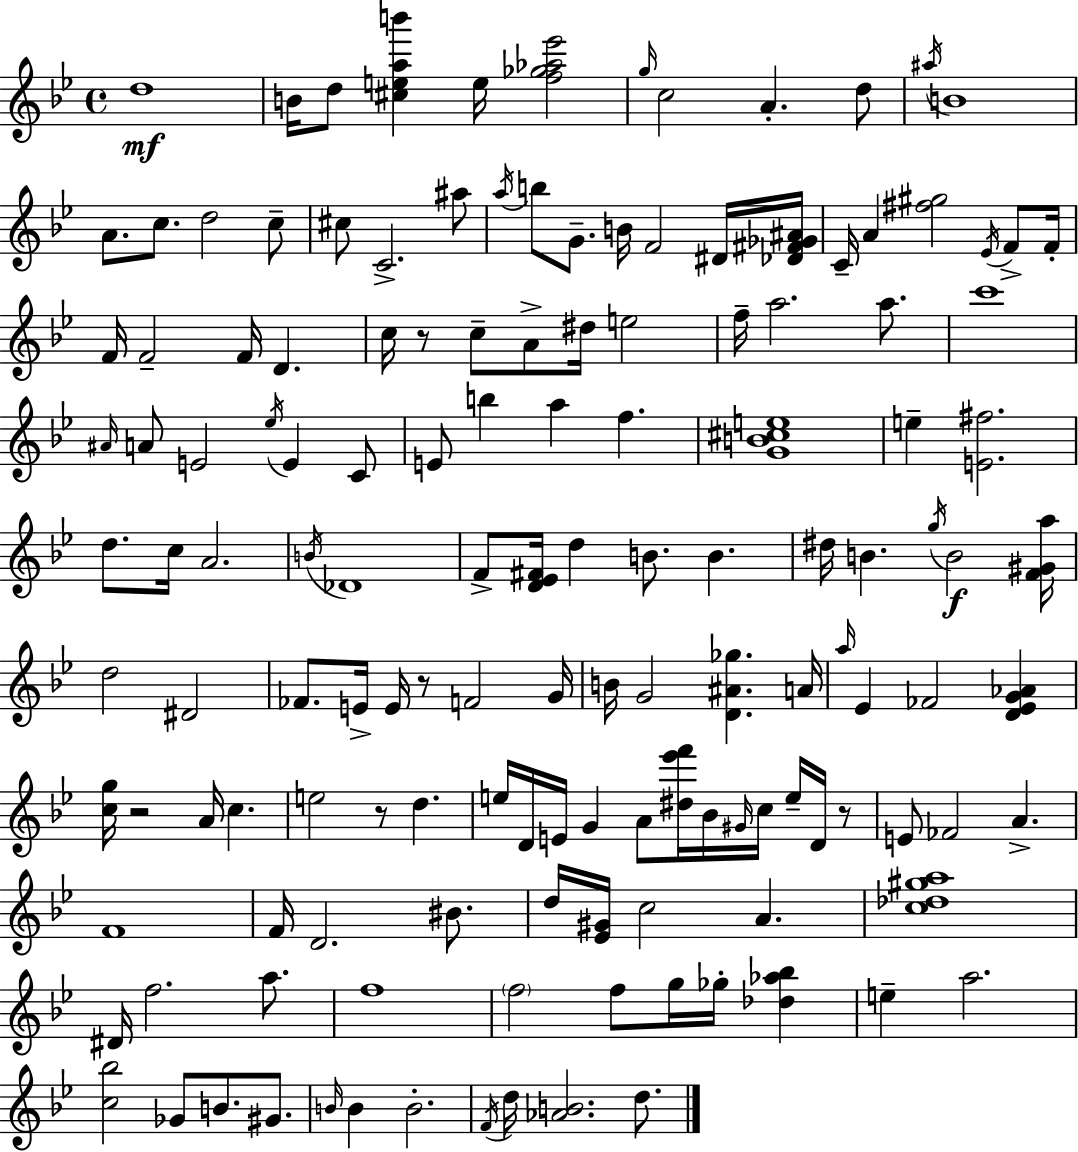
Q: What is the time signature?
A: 4/4